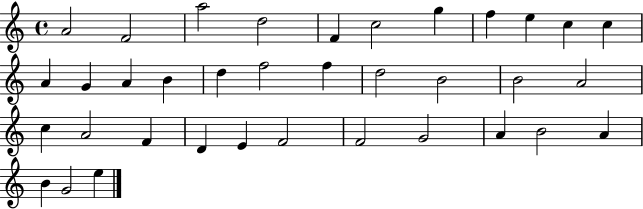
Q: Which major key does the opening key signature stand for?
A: C major